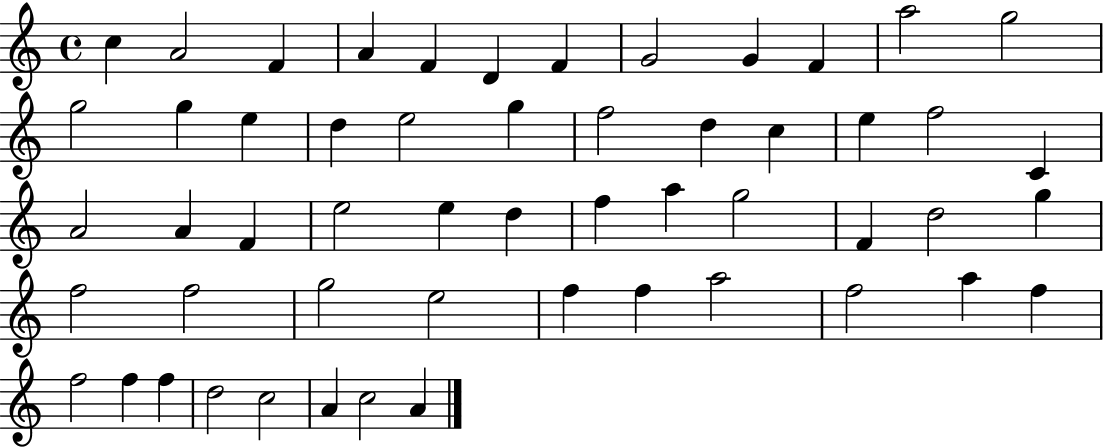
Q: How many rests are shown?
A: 0